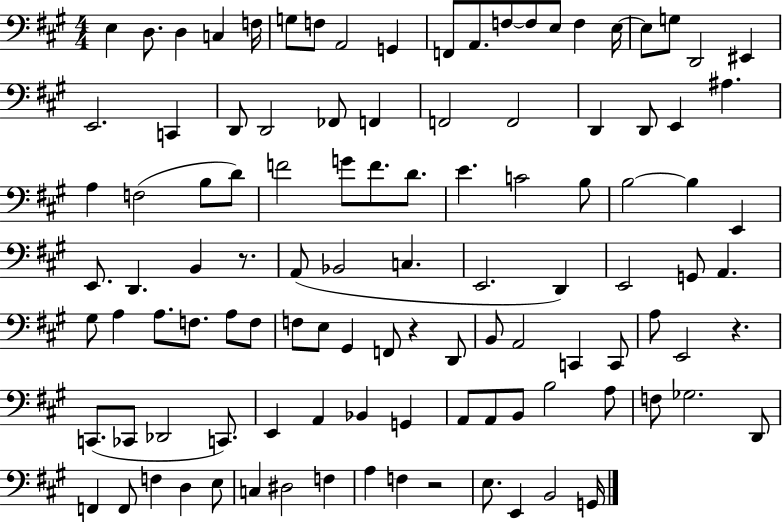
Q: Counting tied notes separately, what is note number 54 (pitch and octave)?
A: D2